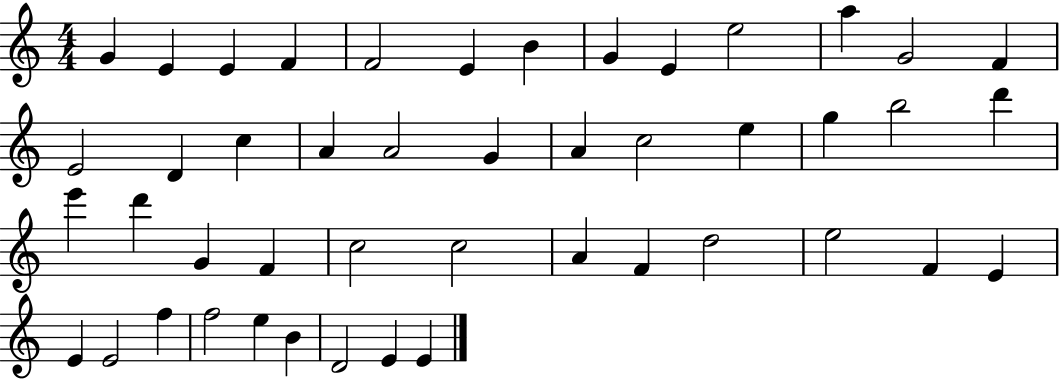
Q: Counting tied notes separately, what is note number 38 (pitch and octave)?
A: E4